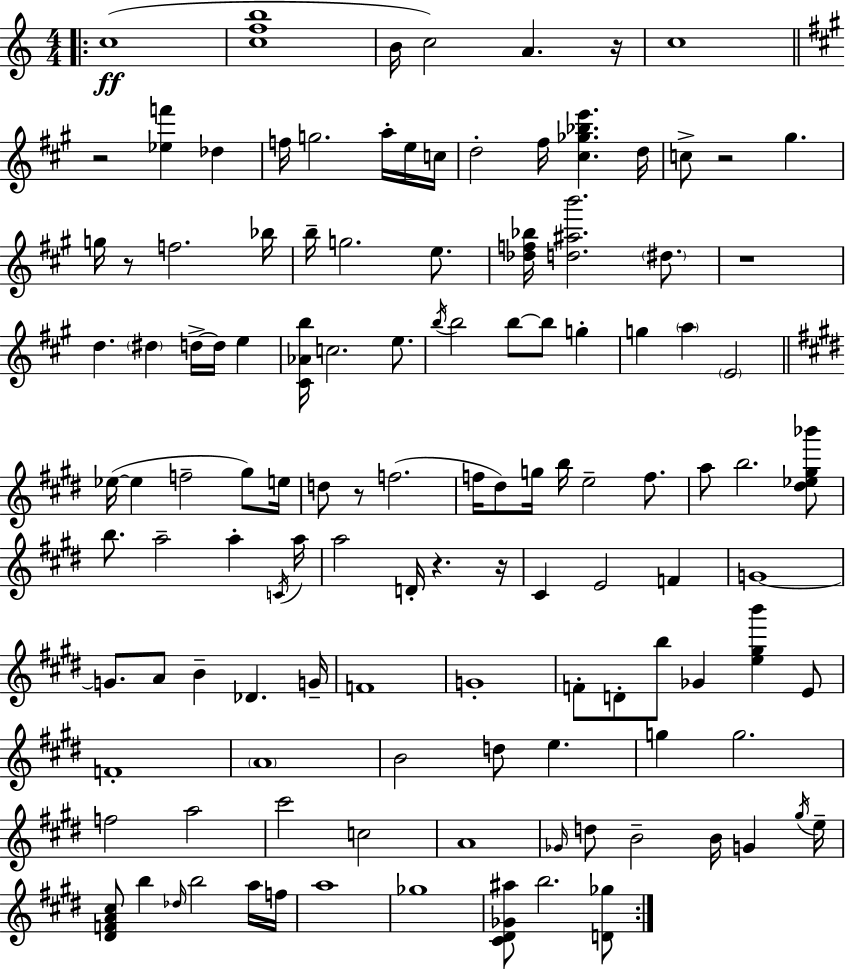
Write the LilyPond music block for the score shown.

{
  \clef treble
  \numericTimeSignature
  \time 4/4
  \key c \major
  \repeat volta 2 { \bar ".|:" c''1(\ff | <c'' f'' b''>1 | b'16 c''2) a'4. r16 | c''1 | \break \bar "||" \break \key a \major r2 <ees'' f'''>4 des''4 | f''16 g''2. a''16-. e''16 c''16 | d''2-. fis''16 <cis'' ges'' bes'' e'''>4. d''16 | c''8-> r2 gis''4. | \break g''16 r8 f''2. bes''16 | b''16-- g''2. e''8. | <des'' f'' bes''>16 <d'' ais'' b'''>2. \parenthesize dis''8. | r1 | \break d''4. \parenthesize dis''4 d''16->~ d''16 e''4 | <cis' aes' b''>16 c''2. e''8. | \acciaccatura { b''16 } b''2 b''8~ b''8 g''4-. | g''4 \parenthesize a''4 \parenthesize e'2 | \break \bar "||" \break \key e \major ees''16~( ees''4 f''2-- gis''8) e''16 | d''8 r8 f''2.( | f''16 dis''8) g''16 b''16 e''2-- f''8. | a''8 b''2. <dis'' ees'' gis'' bes'''>8 | \break b''8. a''2-- a''4-. \acciaccatura { c'16 } a''16 | a''2 d'16-. r4. r16 | cis'4 e'2 f'4 | g'1~ | \break g'8. a'8 b'4-- des'4. g'16-- | f'1 | g'1-. | f'8-. d'8-. b''8 ges'4 <e'' gis'' b'''>4 e'8 | \break f'1-. | \parenthesize a'1 | b'2 d''8 e''4. | g''4 g''2. | \break f''2 a''2 | cis'''2 c''2 | a'1 | \grace { ges'16 } d''8 b'2-- b'16 g'4 \acciaccatura { gis''16 } e''16-- | \break <dis' f' a' cis''>8 b''4 \grace { des''16 } b''2 a''16 f''16 | a''1 | ges''1 | <cis' dis' ges' ais''>8 b''2. <d' ges''>8 | \break }
}